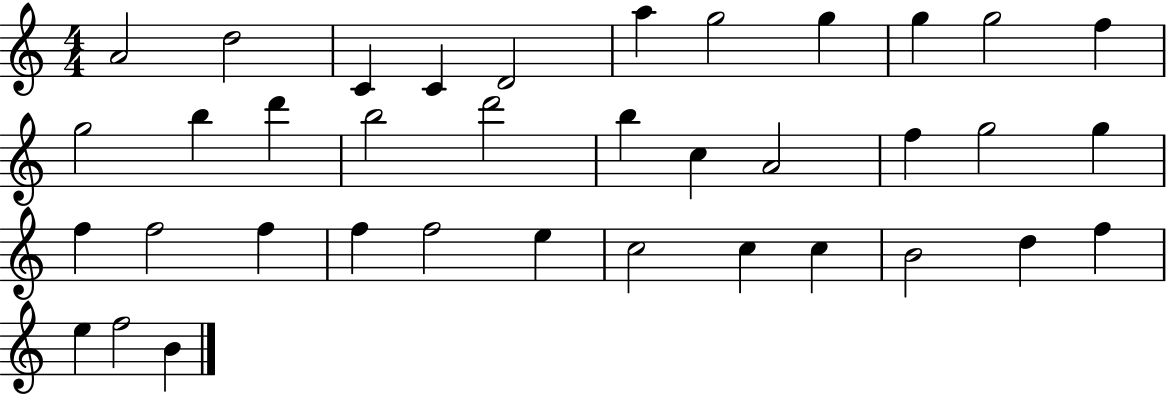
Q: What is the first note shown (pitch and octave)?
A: A4